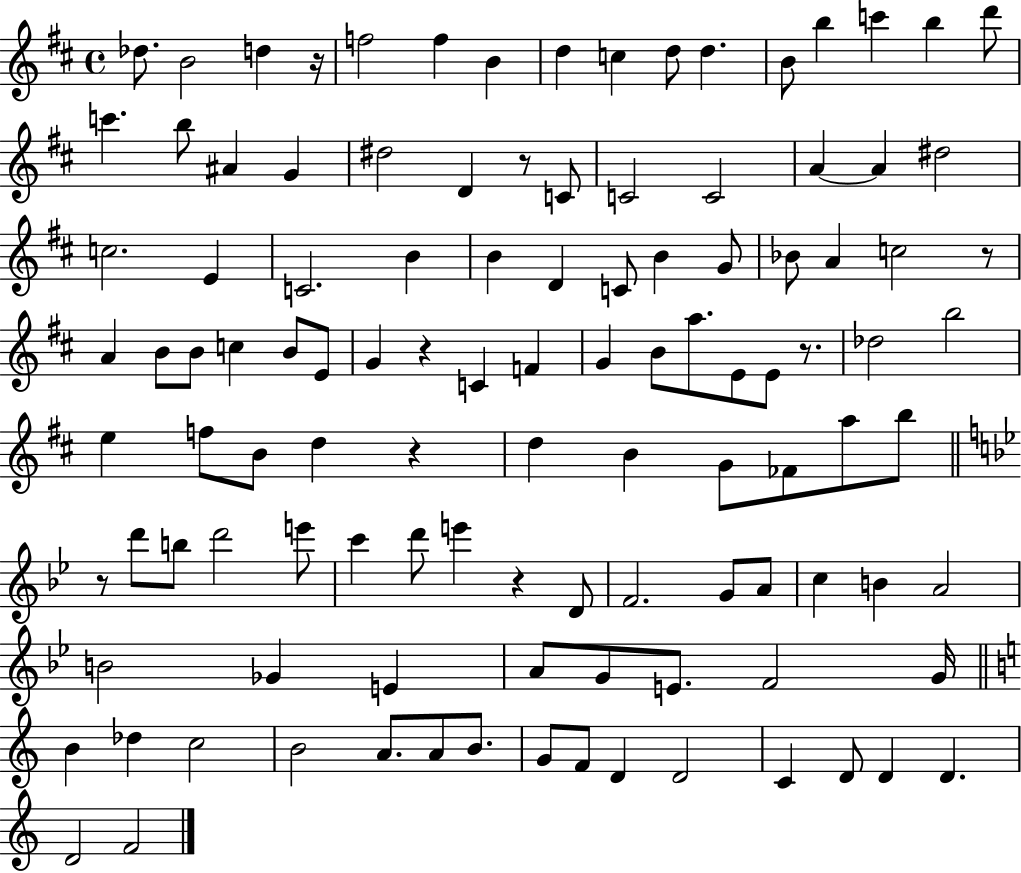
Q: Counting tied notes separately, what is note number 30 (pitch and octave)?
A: C4